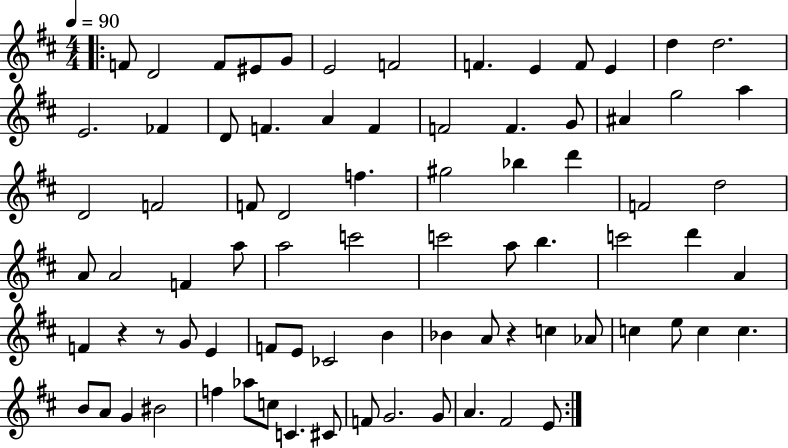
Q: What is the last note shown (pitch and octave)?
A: E4